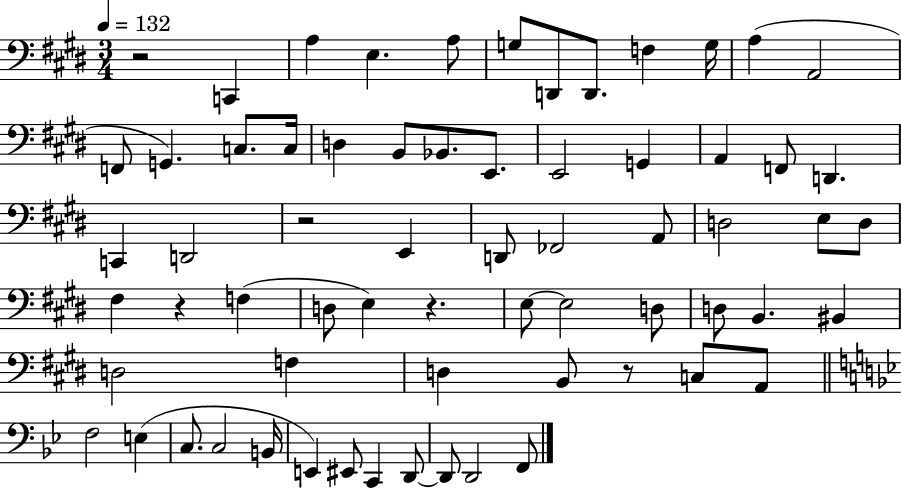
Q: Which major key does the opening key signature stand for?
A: E major